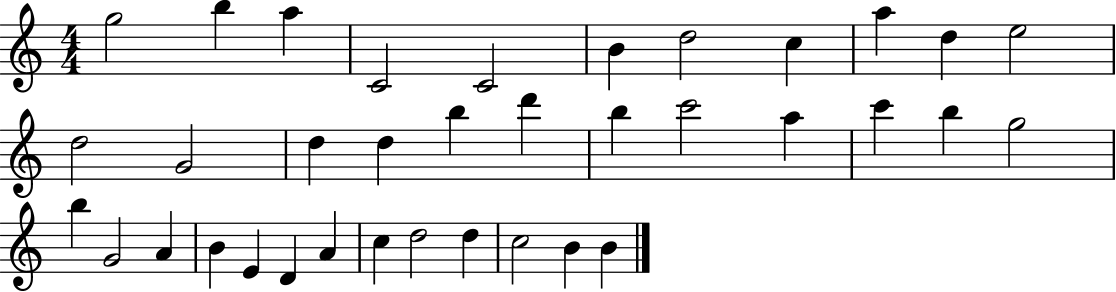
{
  \clef treble
  \numericTimeSignature
  \time 4/4
  \key c \major
  g''2 b''4 a''4 | c'2 c'2 | b'4 d''2 c''4 | a''4 d''4 e''2 | \break d''2 g'2 | d''4 d''4 b''4 d'''4 | b''4 c'''2 a''4 | c'''4 b''4 g''2 | \break b''4 g'2 a'4 | b'4 e'4 d'4 a'4 | c''4 d''2 d''4 | c''2 b'4 b'4 | \break \bar "|."
}